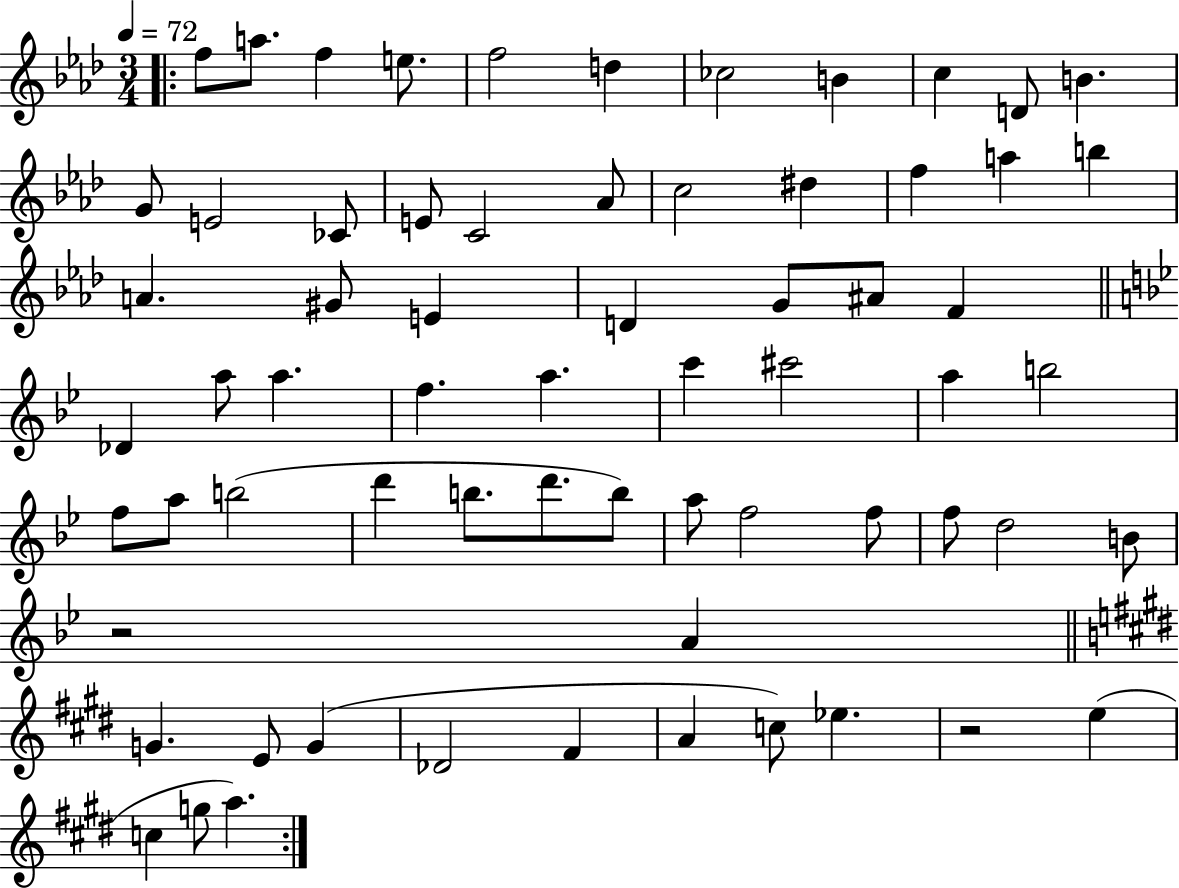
X:1
T:
M:3/4
L:1/8
Q:1/4=72
K:Ab
|: f =a3/2 f2 =e3/2 | f4 =d2 | _c4 =B2 | c2 =D =B3 |
G =E4 _C | =E C4 A | c4 ^d2 | f2 =a2 =b2 |
=A3 ^G =E2 | =D2 G ^A F2 ||
K:Gm
_D2 a a3 | f3 a3 | c'2 ^c'4 | a2 =b4 |
f a (=b4 | d'2 =b3/2 d'3/2 =b) | a f4 f | f d4 =B |
z4 A2 ||
K:E
=G3 E (=G2 | _D4 F2 | A2 =c) _e3 | z4 (e2 |
=c2 =g a3) :|